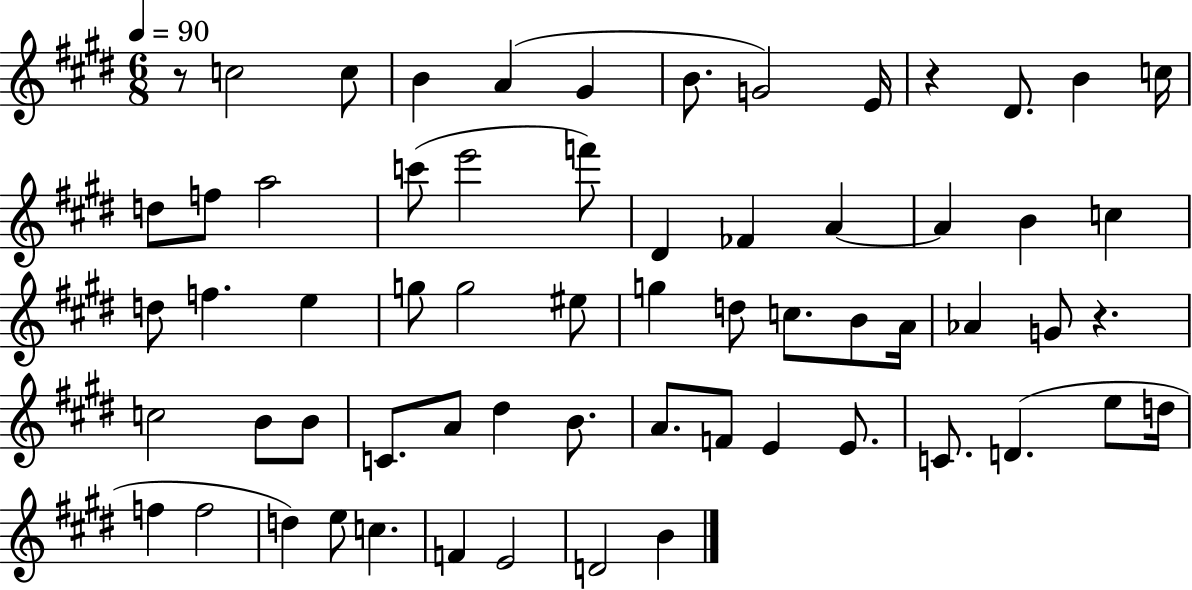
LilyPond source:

{
  \clef treble
  \numericTimeSignature
  \time 6/8
  \key e \major
  \tempo 4 = 90
  r8 c''2 c''8 | b'4 a'4( gis'4 | b'8. g'2) e'16 | r4 dis'8. b'4 c''16 | \break d''8 f''8 a''2 | c'''8( e'''2 f'''8) | dis'4 fes'4 a'4~ | a'4 b'4 c''4 | \break d''8 f''4. e''4 | g''8 g''2 eis''8 | g''4 d''8 c''8. b'8 a'16 | aes'4 g'8 r4. | \break c''2 b'8 b'8 | c'8. a'8 dis''4 b'8. | a'8. f'8 e'4 e'8. | c'8. d'4.( e''8 d''16 | \break f''4 f''2 | d''4) e''8 c''4. | f'4 e'2 | d'2 b'4 | \break \bar "|."
}